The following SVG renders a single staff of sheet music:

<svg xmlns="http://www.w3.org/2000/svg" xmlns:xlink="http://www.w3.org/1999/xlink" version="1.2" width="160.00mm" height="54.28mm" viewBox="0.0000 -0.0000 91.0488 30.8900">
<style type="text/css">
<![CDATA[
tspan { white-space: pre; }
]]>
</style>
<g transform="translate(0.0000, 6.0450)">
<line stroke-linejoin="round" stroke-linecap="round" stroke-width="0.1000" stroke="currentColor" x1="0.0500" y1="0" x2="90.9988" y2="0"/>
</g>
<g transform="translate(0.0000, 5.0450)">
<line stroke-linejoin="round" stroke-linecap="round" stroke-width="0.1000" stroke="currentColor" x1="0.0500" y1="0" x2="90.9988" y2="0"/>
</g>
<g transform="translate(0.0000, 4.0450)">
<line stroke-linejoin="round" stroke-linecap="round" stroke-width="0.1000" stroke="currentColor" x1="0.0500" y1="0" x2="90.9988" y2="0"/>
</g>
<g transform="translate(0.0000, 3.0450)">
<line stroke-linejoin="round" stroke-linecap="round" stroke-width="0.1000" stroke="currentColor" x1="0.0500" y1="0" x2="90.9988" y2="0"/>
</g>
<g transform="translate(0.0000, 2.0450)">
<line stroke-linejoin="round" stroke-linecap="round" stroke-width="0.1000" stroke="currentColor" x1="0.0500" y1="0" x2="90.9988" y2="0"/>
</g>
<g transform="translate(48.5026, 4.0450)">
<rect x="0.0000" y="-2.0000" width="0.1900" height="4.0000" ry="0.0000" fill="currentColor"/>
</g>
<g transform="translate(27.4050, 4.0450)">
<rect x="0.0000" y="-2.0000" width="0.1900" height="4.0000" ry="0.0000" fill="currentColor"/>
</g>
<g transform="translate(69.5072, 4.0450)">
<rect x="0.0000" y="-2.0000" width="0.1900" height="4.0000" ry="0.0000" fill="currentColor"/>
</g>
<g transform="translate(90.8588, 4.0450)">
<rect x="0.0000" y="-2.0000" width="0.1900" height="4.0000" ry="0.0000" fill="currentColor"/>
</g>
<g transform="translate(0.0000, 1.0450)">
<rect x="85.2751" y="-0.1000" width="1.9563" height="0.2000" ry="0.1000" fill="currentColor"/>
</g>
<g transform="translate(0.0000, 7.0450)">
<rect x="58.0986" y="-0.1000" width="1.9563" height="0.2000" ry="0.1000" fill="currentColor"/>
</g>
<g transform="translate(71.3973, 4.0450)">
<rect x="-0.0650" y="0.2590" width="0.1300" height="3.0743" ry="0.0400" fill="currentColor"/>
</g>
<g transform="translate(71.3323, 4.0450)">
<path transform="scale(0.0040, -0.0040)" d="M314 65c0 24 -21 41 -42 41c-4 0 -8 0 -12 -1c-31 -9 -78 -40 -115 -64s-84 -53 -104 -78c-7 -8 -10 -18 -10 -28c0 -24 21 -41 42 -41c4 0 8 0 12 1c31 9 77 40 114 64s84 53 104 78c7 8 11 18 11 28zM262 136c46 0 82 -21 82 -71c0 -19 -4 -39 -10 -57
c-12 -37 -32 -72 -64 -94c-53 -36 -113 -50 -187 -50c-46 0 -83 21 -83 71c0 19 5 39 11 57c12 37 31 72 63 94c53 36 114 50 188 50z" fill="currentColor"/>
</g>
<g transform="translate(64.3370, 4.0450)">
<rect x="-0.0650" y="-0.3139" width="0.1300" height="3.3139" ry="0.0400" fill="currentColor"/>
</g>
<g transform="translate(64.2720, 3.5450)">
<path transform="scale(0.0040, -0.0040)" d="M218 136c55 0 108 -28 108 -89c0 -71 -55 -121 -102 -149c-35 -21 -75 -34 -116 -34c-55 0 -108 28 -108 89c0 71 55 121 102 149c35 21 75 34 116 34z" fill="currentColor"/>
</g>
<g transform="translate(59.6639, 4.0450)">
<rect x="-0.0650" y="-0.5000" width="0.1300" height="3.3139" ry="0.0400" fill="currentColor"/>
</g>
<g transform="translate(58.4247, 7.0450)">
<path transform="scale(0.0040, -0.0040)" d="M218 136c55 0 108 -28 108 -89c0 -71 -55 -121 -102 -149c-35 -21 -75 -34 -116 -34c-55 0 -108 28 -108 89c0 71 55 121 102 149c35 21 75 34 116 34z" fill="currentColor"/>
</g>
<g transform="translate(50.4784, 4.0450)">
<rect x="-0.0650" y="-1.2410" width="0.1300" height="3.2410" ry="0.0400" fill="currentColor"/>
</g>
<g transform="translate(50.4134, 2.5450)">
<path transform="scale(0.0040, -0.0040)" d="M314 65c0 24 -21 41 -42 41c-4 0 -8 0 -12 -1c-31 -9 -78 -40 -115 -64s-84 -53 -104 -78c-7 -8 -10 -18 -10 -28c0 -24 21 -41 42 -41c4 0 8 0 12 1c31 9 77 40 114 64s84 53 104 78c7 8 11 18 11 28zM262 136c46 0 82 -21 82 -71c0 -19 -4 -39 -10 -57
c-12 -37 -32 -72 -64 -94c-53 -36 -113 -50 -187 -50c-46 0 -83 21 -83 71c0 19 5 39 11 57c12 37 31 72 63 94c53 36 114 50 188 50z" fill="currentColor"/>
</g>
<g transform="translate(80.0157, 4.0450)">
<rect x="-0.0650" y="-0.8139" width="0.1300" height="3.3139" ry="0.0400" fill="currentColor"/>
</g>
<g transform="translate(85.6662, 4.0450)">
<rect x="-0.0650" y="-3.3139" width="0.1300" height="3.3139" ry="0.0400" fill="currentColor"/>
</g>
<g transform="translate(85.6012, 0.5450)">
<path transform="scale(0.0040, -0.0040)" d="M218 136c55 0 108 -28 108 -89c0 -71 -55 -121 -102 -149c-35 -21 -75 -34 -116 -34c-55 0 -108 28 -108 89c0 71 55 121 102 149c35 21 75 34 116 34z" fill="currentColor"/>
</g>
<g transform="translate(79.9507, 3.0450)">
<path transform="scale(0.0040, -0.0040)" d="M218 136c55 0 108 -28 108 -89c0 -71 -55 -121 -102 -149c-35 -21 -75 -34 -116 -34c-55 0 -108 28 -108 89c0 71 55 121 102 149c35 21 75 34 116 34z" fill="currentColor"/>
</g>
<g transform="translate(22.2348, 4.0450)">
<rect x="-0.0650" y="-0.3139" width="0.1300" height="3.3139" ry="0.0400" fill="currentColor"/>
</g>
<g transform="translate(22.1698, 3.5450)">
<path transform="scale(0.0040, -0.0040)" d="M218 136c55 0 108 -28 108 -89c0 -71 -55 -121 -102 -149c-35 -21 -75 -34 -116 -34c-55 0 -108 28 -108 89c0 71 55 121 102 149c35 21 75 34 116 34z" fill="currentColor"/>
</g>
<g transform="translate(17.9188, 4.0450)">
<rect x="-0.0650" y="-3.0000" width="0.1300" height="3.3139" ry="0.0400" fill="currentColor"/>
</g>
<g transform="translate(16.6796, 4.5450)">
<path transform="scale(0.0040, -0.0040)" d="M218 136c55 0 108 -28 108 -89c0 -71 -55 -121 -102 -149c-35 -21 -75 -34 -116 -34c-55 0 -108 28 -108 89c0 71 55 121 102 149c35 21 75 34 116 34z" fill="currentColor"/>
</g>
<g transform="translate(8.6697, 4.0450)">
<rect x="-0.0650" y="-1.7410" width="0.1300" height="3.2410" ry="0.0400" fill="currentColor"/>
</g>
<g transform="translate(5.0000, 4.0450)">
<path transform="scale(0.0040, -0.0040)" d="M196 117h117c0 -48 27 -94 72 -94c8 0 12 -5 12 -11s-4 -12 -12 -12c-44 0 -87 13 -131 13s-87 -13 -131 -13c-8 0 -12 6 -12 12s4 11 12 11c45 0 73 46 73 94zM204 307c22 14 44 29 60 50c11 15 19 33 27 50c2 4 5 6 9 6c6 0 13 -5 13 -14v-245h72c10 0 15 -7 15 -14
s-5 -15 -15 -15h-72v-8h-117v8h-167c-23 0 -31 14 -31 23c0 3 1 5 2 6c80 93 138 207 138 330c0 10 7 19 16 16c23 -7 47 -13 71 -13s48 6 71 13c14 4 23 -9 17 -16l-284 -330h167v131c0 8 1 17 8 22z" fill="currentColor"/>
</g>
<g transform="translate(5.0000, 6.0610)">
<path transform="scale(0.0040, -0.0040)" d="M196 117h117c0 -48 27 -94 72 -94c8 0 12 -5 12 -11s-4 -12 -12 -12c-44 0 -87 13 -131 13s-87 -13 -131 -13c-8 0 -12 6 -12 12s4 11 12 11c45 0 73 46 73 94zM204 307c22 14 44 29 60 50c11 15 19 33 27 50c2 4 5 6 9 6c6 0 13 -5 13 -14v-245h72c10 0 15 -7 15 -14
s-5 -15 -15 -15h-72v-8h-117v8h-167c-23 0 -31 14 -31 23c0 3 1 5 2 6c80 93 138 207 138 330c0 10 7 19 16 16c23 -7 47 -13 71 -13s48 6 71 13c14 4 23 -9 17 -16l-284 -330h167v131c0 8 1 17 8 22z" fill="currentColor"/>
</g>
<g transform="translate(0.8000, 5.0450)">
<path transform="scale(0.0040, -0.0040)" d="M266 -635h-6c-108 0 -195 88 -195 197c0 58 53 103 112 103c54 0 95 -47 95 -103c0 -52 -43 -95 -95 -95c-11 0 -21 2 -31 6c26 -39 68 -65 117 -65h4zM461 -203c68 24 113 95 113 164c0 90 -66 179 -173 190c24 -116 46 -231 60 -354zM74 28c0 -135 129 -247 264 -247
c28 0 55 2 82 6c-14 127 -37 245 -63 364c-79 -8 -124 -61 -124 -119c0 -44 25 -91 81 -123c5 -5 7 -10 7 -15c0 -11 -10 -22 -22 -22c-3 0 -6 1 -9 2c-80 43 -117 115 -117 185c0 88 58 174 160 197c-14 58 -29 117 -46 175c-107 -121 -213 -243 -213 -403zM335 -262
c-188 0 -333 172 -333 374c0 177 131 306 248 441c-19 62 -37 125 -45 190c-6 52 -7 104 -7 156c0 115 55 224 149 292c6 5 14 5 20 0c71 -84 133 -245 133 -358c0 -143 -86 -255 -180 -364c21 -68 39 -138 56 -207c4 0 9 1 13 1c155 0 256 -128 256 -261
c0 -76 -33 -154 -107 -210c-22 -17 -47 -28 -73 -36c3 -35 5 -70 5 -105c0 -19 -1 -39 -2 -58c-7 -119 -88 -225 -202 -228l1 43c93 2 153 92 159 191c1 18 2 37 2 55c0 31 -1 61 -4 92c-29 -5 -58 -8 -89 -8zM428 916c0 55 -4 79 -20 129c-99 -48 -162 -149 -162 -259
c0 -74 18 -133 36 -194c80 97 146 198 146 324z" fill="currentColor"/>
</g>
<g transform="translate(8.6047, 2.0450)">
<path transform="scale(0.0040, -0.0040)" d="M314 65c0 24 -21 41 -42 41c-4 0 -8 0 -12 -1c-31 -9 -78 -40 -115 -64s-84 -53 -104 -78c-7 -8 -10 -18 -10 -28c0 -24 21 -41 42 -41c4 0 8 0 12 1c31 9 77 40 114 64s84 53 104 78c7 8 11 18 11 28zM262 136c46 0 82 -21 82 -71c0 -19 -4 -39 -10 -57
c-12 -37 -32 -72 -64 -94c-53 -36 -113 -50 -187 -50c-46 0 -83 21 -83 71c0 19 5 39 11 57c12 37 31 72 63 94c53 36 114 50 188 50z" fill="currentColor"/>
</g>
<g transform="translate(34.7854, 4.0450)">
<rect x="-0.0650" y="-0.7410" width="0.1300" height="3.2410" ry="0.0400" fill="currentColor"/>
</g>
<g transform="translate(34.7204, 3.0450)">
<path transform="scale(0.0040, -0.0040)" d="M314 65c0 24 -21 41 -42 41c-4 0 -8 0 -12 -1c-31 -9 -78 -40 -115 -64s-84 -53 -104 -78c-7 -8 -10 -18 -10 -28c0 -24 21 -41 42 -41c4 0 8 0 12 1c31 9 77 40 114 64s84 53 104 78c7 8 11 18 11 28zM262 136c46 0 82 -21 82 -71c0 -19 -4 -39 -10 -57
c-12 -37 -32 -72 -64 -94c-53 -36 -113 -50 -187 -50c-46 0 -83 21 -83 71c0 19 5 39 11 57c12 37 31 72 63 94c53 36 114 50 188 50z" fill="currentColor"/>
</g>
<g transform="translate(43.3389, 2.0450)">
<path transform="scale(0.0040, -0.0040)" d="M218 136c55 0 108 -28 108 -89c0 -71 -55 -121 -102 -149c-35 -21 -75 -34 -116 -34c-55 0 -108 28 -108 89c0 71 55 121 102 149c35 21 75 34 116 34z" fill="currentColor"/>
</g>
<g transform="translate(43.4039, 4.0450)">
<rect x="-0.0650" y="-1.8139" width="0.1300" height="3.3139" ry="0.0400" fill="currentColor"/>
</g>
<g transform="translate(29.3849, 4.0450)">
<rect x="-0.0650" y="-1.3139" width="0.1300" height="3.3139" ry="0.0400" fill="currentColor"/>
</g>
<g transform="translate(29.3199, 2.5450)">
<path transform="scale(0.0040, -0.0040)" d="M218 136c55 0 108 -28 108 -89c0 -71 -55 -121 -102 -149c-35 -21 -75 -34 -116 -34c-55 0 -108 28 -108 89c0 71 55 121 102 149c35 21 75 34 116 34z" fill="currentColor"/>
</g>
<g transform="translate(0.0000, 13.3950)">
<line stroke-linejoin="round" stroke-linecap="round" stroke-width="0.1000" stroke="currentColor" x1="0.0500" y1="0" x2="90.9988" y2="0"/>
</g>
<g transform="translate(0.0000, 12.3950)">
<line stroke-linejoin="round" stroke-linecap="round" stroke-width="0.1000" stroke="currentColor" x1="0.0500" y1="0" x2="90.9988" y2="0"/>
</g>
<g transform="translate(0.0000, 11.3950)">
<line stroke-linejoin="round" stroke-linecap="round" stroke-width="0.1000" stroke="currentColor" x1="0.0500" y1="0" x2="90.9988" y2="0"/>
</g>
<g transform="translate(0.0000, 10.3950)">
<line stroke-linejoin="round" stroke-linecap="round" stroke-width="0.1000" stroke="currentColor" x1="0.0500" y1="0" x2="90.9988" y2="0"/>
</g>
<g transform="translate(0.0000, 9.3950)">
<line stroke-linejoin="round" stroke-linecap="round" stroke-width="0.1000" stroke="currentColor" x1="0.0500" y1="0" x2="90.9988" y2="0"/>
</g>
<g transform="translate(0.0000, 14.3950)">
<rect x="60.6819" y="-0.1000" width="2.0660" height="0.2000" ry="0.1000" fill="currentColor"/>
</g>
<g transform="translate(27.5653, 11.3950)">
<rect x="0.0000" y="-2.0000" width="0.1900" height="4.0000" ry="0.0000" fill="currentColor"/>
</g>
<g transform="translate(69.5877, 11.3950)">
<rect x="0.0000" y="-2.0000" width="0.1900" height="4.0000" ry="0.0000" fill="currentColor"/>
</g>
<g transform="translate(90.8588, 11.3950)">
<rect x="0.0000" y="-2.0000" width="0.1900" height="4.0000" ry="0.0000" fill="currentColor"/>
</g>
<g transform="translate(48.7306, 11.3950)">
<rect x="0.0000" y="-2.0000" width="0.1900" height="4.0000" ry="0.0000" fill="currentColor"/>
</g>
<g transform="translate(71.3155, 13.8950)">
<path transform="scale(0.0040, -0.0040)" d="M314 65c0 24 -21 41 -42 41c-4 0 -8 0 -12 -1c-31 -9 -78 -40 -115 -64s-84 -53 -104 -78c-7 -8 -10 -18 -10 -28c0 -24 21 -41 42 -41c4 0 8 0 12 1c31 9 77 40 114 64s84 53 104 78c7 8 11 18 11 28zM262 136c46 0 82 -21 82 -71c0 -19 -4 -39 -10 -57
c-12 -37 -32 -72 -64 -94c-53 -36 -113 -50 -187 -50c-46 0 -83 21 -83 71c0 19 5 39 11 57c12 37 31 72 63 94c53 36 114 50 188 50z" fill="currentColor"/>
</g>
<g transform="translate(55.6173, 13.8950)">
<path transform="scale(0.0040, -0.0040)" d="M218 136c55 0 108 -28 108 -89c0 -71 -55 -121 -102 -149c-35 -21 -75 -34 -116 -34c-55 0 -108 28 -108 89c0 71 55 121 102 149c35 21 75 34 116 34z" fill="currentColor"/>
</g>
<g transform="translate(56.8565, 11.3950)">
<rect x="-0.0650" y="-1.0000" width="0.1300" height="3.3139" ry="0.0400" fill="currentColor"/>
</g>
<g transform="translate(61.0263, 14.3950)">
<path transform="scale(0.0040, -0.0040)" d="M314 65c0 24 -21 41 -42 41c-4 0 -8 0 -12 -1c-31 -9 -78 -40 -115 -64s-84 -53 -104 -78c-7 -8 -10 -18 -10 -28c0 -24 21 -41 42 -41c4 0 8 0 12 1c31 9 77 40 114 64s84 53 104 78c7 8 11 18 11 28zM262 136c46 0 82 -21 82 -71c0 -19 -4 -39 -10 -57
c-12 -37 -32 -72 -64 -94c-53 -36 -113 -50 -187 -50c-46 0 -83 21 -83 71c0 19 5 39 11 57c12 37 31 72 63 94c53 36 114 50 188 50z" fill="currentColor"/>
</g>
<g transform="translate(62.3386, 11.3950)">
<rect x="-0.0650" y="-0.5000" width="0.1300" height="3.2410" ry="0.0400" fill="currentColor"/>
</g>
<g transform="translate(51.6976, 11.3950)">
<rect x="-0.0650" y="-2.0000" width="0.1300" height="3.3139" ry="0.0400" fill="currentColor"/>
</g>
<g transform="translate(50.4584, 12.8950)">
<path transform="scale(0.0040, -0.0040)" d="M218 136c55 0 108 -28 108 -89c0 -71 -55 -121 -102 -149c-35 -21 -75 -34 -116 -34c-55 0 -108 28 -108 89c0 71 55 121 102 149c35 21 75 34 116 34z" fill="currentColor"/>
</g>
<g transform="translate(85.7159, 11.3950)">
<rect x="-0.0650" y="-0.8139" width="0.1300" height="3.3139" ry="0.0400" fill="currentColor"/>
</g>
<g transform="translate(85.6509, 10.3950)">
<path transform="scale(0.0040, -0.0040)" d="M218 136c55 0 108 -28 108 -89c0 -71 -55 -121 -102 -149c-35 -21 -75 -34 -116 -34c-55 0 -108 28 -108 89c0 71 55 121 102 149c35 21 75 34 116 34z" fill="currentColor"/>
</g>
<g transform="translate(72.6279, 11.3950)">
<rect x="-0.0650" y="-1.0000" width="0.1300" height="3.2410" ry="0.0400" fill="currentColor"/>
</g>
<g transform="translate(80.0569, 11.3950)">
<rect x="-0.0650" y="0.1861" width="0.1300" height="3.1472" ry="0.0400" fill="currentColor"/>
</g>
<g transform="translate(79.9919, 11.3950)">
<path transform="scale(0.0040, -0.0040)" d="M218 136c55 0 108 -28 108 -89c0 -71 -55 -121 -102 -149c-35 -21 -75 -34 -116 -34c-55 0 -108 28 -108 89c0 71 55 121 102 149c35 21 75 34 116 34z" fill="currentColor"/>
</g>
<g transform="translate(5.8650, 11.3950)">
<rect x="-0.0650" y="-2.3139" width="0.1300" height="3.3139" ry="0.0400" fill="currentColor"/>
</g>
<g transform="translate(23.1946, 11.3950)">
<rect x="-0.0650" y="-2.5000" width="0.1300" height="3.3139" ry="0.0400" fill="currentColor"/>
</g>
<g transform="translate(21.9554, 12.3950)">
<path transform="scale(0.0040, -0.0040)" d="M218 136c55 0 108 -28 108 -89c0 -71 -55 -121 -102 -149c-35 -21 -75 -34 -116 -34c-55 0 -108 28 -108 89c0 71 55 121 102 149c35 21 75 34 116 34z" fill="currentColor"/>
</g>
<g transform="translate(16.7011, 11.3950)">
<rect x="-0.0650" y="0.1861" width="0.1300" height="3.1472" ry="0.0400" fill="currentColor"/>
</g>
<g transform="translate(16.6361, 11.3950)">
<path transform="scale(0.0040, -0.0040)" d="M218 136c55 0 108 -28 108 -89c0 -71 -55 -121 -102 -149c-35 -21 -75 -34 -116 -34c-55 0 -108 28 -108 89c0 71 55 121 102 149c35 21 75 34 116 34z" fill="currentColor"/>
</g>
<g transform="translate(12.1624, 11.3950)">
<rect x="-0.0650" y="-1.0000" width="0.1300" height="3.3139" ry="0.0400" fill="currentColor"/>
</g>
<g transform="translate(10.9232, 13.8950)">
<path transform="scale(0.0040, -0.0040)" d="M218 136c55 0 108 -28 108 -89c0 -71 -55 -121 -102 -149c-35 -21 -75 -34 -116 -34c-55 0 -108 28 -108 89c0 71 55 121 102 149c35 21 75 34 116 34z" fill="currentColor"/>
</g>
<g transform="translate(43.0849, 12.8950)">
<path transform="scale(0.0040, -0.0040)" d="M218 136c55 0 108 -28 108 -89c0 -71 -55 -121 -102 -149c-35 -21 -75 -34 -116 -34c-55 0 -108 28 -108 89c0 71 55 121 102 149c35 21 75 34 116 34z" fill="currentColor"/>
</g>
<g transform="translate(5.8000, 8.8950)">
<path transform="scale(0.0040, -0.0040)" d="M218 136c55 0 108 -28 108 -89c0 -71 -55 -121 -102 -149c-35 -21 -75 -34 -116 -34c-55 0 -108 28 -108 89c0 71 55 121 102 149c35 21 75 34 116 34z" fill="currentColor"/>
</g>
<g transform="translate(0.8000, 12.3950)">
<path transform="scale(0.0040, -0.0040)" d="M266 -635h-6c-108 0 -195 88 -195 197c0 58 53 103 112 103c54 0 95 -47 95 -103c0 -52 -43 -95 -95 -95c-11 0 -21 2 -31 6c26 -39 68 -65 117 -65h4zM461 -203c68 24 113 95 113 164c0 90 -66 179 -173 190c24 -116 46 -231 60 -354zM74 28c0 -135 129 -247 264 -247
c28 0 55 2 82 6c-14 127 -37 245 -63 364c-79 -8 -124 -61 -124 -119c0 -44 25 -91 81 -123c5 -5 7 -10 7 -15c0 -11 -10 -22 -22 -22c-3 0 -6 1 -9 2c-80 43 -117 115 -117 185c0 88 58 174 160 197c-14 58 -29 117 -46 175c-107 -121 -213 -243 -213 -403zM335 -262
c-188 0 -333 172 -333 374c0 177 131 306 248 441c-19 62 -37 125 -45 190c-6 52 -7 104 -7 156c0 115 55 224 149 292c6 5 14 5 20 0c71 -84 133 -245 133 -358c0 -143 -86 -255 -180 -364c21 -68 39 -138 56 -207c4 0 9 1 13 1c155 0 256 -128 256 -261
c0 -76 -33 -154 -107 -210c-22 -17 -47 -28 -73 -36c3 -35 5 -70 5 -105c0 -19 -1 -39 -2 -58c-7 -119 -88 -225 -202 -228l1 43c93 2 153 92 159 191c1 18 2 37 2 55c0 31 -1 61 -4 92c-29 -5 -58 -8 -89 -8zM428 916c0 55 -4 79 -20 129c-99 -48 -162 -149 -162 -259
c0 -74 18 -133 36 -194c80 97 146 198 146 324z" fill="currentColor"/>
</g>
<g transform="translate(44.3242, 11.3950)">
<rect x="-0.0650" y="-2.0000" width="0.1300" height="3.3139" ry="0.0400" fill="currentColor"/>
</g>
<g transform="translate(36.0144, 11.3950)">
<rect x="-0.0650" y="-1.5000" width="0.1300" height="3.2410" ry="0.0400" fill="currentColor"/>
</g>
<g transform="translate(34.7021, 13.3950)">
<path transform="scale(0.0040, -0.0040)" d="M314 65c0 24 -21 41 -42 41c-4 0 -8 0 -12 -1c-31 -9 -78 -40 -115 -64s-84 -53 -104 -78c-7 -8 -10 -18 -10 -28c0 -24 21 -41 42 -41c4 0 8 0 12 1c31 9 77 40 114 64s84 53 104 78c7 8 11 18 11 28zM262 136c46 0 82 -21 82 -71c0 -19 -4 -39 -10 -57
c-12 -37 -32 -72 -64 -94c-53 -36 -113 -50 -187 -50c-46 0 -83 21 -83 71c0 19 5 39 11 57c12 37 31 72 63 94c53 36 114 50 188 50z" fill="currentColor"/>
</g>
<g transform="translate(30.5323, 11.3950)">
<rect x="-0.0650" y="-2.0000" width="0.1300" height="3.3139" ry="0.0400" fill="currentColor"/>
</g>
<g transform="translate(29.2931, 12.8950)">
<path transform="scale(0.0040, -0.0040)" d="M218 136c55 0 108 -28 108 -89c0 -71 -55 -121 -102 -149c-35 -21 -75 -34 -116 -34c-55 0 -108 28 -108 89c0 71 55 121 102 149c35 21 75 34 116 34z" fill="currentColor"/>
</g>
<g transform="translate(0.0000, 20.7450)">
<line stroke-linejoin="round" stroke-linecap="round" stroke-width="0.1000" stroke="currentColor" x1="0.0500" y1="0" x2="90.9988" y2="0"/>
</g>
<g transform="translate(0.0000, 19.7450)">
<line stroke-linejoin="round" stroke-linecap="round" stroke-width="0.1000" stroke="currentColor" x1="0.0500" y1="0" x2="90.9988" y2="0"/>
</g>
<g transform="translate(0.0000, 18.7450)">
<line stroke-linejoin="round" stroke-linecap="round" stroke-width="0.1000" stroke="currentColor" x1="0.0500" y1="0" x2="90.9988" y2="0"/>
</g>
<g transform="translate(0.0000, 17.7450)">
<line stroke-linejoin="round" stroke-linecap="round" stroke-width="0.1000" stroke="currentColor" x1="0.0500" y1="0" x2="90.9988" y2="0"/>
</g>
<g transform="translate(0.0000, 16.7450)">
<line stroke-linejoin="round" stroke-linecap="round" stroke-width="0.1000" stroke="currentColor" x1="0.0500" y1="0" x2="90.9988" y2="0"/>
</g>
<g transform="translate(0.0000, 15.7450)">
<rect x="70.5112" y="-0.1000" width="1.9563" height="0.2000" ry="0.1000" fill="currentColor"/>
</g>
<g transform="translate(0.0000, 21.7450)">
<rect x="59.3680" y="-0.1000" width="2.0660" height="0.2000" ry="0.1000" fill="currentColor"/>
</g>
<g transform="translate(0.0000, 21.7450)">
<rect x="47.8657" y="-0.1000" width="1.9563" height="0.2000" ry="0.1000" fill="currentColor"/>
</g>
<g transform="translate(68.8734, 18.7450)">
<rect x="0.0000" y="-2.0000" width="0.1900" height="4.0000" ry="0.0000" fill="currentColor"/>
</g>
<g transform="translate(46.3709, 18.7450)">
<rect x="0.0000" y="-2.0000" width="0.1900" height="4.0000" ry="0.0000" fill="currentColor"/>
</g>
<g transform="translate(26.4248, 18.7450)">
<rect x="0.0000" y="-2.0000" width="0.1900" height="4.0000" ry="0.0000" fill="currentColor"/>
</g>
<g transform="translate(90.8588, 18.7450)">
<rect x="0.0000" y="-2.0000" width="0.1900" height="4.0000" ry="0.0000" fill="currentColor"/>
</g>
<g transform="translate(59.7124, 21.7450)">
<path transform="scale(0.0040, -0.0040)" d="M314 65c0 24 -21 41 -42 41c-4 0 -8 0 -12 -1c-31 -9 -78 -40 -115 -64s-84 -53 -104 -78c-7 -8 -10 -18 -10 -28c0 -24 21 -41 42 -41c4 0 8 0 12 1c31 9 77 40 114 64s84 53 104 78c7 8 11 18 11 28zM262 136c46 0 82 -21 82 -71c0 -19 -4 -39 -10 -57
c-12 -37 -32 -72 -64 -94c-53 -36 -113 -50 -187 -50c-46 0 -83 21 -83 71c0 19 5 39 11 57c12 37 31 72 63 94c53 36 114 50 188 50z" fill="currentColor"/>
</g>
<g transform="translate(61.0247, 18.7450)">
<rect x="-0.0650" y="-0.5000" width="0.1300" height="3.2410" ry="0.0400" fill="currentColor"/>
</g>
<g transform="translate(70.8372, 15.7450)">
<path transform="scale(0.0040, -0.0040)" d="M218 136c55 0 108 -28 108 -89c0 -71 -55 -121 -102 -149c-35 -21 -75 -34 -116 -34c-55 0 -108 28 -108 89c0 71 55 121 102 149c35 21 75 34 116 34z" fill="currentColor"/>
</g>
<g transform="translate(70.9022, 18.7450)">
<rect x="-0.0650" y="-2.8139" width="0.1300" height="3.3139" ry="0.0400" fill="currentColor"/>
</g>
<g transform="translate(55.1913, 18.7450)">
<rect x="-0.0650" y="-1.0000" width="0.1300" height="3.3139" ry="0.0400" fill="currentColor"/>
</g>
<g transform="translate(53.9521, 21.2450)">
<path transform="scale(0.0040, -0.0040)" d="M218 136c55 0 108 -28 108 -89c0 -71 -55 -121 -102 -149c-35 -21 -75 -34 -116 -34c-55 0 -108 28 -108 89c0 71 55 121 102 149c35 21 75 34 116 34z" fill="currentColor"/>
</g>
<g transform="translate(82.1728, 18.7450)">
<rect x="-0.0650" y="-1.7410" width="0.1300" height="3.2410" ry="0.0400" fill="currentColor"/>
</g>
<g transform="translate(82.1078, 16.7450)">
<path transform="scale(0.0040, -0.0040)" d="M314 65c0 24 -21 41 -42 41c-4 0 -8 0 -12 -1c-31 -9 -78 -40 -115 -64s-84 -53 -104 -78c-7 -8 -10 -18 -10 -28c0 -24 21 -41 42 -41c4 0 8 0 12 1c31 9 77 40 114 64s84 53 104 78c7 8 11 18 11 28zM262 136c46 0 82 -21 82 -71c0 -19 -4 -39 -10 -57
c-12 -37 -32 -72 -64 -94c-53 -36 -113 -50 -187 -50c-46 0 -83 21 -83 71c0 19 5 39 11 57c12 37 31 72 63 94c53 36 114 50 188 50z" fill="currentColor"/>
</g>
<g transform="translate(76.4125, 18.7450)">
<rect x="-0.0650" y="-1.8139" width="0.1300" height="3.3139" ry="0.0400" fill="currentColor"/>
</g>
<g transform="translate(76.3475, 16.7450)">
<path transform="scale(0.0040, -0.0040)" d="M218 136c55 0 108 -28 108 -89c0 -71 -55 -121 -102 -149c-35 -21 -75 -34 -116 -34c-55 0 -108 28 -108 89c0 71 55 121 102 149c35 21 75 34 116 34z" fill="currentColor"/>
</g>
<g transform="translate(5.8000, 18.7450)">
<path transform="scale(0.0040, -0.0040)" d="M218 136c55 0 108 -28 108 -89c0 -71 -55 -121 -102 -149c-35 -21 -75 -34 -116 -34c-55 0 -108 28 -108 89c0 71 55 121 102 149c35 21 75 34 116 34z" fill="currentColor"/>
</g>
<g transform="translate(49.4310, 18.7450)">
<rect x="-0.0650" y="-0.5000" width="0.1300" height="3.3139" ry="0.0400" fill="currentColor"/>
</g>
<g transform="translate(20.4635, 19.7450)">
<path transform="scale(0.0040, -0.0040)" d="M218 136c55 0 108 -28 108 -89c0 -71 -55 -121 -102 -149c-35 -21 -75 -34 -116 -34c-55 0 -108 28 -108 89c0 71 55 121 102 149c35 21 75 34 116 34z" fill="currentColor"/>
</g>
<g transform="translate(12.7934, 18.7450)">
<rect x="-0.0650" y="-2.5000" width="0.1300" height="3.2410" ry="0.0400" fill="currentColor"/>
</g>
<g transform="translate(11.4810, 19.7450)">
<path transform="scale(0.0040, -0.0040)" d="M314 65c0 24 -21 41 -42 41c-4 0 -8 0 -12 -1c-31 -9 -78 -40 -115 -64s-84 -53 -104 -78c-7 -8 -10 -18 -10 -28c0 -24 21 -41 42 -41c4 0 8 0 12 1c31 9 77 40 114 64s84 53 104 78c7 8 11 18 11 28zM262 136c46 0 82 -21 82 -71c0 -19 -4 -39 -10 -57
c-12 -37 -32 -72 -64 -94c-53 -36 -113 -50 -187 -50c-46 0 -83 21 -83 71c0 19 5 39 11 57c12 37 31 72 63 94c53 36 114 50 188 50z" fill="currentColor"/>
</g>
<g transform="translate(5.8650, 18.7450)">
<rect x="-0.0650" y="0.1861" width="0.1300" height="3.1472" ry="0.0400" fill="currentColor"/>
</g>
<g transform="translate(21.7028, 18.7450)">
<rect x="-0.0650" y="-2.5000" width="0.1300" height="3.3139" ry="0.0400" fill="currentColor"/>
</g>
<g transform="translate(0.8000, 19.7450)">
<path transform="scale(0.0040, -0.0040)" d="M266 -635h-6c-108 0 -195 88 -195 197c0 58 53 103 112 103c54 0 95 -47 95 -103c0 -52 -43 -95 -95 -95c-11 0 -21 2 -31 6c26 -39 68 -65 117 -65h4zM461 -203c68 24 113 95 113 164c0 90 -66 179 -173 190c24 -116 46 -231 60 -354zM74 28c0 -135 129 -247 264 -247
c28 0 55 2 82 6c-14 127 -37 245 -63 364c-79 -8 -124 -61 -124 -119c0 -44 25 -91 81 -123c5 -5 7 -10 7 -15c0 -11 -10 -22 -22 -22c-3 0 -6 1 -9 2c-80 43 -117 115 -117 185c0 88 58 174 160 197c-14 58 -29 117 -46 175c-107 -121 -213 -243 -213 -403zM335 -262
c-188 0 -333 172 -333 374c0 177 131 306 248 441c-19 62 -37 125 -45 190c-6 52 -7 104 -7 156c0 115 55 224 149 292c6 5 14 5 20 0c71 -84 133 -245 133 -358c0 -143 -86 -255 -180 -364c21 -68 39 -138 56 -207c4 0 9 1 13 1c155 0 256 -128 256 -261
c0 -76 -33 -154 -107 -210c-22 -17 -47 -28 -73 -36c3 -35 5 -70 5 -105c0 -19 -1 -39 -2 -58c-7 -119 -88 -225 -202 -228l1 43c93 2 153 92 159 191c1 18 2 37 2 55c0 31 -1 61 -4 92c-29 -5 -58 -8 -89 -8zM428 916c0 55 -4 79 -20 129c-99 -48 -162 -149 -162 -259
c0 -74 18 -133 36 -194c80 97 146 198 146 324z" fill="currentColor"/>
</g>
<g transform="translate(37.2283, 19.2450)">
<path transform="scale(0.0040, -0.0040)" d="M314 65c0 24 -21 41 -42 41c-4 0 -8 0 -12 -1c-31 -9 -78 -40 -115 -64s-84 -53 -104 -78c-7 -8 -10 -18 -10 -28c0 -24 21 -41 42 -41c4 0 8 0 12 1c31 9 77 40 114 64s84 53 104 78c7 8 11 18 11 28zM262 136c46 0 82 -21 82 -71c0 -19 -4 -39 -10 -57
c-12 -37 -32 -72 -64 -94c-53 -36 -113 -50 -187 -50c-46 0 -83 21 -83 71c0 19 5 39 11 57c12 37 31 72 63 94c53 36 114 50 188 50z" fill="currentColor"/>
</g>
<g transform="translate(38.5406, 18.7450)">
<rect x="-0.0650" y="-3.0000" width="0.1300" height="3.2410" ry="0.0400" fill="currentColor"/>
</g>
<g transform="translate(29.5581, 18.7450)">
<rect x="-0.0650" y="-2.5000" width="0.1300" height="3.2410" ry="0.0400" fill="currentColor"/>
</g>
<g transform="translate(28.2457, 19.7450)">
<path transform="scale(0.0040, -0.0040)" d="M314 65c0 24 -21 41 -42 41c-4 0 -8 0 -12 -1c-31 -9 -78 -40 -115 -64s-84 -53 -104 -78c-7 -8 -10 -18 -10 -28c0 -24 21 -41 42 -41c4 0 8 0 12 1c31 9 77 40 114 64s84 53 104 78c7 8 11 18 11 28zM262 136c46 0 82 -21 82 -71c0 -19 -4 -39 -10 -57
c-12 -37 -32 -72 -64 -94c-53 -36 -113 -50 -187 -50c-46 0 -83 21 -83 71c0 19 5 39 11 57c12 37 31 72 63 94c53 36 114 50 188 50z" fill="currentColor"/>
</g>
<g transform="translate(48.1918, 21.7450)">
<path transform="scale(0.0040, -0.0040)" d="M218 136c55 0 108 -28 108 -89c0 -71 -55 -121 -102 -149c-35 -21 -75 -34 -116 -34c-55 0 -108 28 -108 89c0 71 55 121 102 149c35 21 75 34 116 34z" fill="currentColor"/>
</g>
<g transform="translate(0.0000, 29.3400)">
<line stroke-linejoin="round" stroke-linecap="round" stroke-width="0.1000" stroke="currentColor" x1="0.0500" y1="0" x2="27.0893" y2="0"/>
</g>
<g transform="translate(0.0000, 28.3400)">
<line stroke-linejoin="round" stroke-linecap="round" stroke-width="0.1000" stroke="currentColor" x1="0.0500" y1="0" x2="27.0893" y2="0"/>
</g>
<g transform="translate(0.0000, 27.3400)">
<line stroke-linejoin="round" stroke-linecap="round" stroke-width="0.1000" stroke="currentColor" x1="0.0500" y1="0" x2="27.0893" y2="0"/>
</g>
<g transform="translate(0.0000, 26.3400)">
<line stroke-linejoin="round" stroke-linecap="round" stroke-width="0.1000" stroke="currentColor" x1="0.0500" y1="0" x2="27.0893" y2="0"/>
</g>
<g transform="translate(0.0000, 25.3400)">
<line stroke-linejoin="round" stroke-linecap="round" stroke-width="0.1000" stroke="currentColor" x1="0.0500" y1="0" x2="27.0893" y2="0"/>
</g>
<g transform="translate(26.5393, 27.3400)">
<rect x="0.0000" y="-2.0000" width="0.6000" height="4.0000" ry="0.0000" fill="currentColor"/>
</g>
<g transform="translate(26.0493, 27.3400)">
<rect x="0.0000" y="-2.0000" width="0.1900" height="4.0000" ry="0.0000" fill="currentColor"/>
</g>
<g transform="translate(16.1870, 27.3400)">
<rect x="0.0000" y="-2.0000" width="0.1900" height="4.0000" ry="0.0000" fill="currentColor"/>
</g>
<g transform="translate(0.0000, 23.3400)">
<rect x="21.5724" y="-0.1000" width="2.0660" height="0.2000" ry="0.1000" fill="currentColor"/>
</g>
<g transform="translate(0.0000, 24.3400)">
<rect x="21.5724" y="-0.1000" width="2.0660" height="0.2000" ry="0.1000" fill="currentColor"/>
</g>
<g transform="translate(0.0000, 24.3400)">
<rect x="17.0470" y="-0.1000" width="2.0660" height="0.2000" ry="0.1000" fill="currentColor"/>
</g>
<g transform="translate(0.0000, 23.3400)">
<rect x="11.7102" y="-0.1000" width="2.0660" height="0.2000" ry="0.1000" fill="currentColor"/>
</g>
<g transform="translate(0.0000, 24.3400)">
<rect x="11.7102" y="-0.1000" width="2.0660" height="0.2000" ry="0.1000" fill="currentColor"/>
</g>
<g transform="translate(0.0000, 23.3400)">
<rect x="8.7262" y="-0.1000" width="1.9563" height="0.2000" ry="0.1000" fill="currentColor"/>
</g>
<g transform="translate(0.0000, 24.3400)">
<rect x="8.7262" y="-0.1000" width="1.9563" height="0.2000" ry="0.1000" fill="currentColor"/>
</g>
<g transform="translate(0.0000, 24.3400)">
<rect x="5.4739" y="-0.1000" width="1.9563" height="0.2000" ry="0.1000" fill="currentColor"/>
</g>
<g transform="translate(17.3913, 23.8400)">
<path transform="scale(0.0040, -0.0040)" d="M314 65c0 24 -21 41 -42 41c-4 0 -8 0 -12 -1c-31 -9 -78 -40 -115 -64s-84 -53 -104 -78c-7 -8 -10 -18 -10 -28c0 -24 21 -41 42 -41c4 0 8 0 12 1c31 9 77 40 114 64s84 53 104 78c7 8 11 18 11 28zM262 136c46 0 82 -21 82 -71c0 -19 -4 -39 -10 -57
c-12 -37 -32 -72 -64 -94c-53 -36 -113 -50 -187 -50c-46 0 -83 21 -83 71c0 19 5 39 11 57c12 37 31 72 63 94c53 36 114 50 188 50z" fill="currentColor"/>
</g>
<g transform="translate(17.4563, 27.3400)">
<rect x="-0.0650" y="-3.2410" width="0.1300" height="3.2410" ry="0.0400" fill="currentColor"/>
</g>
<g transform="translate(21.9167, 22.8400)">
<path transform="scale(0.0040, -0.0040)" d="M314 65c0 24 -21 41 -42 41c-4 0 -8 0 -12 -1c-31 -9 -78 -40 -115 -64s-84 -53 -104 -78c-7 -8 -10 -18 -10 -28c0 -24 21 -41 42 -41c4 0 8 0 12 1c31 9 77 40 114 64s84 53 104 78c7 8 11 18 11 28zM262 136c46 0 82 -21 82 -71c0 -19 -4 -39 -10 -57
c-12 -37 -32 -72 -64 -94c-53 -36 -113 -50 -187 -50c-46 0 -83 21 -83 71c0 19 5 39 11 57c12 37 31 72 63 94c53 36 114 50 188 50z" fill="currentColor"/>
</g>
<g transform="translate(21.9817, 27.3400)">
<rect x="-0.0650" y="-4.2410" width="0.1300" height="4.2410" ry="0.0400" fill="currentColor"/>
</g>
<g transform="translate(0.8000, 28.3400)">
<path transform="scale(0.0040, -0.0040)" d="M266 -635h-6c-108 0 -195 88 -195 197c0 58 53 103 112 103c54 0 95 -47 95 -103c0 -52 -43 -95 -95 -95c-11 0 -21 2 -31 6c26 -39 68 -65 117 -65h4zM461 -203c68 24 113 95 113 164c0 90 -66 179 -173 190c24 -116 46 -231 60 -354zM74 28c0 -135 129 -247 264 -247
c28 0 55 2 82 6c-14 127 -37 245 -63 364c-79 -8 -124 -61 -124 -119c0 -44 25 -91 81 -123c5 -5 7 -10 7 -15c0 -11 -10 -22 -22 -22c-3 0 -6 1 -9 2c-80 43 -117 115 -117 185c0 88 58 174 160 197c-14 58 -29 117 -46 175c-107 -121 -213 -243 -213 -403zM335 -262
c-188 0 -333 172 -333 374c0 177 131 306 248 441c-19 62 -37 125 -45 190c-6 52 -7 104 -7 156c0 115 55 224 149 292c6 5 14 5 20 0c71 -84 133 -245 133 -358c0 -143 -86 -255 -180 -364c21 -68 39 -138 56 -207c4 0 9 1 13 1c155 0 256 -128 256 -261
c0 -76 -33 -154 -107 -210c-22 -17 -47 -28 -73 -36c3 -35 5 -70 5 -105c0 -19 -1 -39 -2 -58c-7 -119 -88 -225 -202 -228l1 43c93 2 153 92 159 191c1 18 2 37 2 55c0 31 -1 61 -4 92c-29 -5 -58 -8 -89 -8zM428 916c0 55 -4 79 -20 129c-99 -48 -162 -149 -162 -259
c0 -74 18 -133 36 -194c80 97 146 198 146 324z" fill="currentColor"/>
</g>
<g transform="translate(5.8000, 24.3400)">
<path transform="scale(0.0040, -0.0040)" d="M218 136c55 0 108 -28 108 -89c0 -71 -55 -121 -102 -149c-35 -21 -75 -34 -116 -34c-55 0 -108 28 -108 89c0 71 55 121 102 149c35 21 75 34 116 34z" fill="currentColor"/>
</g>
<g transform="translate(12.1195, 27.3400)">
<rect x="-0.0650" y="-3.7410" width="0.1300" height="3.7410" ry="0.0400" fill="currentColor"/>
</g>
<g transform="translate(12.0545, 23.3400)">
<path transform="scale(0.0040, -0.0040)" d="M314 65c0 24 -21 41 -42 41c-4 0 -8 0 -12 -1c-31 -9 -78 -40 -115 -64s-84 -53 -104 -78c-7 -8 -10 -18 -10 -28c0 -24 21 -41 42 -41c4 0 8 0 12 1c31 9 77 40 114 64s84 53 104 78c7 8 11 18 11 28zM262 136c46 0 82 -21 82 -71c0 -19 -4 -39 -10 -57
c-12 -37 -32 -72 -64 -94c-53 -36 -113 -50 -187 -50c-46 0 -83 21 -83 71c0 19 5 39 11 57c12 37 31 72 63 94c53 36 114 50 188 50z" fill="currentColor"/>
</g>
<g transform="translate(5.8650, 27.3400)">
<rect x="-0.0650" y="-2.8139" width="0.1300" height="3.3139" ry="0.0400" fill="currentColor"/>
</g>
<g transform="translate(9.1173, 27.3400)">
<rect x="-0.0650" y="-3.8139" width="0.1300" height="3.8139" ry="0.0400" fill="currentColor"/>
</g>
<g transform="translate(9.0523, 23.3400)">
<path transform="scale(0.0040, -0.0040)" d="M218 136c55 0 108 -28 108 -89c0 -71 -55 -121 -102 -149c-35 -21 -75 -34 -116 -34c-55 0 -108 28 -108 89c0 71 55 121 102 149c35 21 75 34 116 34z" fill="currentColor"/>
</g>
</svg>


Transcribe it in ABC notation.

X:1
T:
M:4/4
L:1/8
K:C
f4 A2 c2 | e2 d4 f2 | e4 C2 c2 | B4 d2 b2 |
g2 D2 B2 G2 | F2 E4 F2 | F2 D2 C4 | D4 B2 d2 |
B2 G4 G2 | G4 A4 | C2 D2 C4 | a2 f2 f4 |
a2 c'2 c'4 | b4 d'4 |]